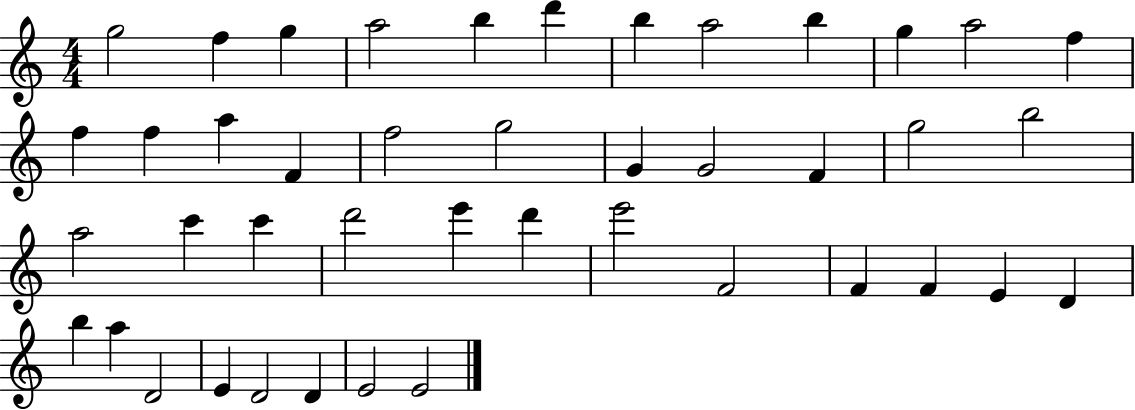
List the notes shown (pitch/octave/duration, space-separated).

G5/h F5/q G5/q A5/h B5/q D6/q B5/q A5/h B5/q G5/q A5/h F5/q F5/q F5/q A5/q F4/q F5/h G5/h G4/q G4/h F4/q G5/h B5/h A5/h C6/q C6/q D6/h E6/q D6/q E6/h F4/h F4/q F4/q E4/q D4/q B5/q A5/q D4/h E4/q D4/h D4/q E4/h E4/h